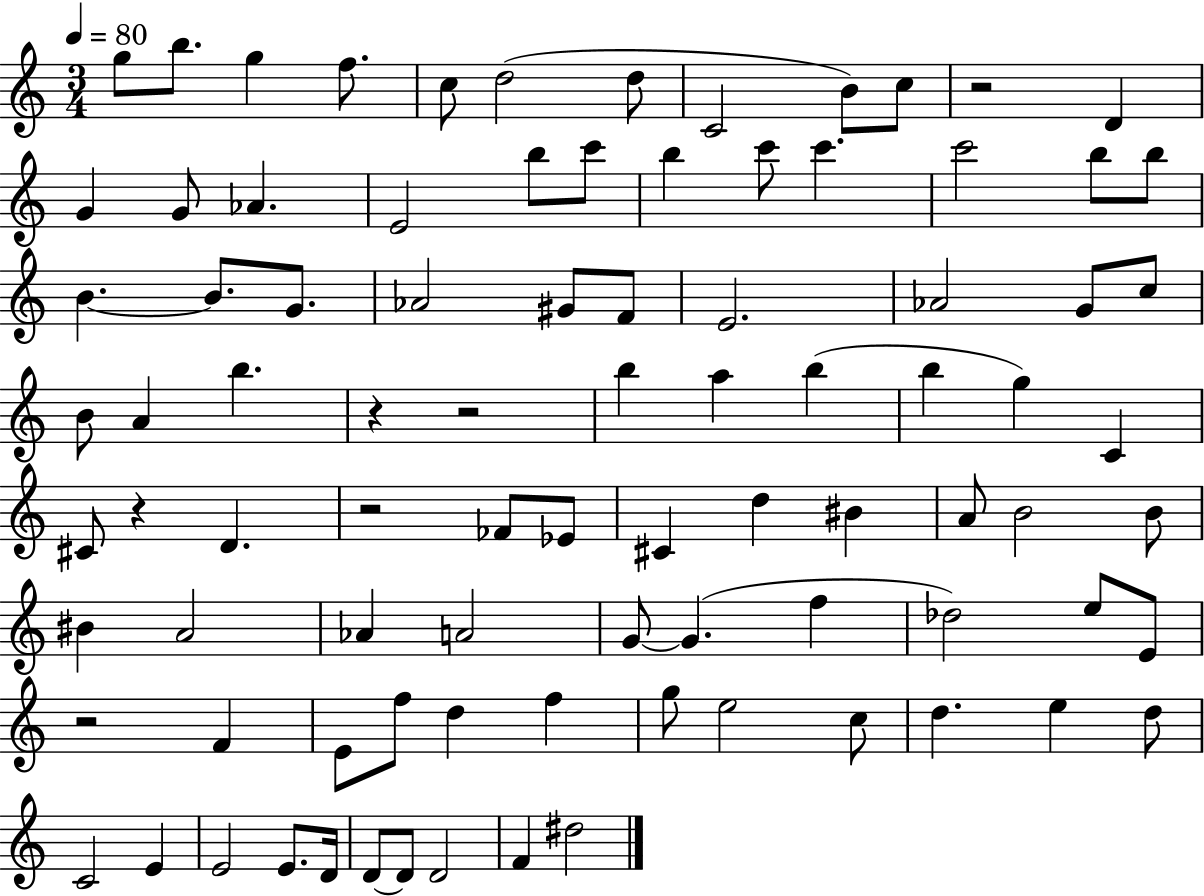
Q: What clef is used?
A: treble